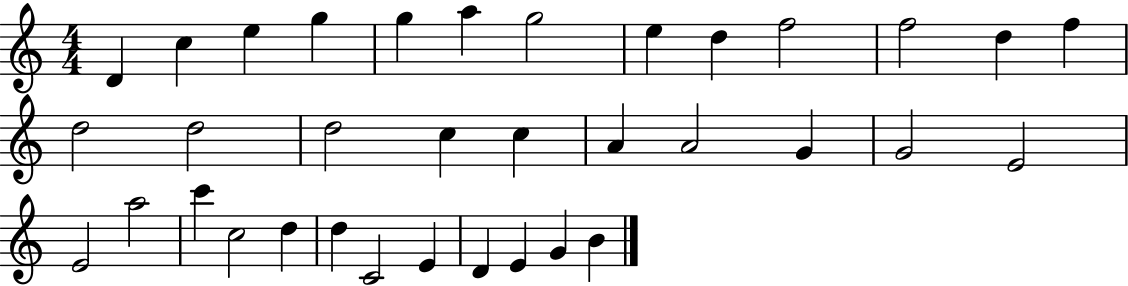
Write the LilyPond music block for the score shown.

{
  \clef treble
  \numericTimeSignature
  \time 4/4
  \key c \major
  d'4 c''4 e''4 g''4 | g''4 a''4 g''2 | e''4 d''4 f''2 | f''2 d''4 f''4 | \break d''2 d''2 | d''2 c''4 c''4 | a'4 a'2 g'4 | g'2 e'2 | \break e'2 a''2 | c'''4 c''2 d''4 | d''4 c'2 e'4 | d'4 e'4 g'4 b'4 | \break \bar "|."
}